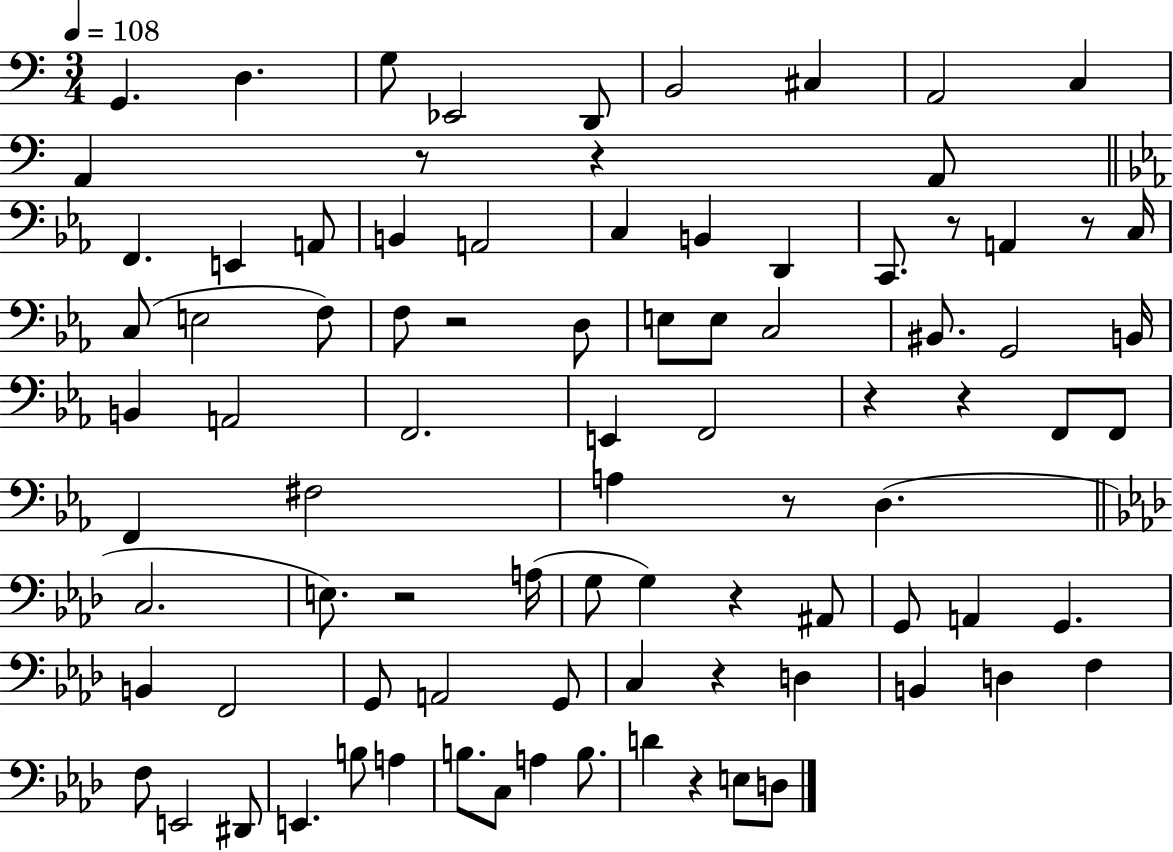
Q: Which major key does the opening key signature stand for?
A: C major